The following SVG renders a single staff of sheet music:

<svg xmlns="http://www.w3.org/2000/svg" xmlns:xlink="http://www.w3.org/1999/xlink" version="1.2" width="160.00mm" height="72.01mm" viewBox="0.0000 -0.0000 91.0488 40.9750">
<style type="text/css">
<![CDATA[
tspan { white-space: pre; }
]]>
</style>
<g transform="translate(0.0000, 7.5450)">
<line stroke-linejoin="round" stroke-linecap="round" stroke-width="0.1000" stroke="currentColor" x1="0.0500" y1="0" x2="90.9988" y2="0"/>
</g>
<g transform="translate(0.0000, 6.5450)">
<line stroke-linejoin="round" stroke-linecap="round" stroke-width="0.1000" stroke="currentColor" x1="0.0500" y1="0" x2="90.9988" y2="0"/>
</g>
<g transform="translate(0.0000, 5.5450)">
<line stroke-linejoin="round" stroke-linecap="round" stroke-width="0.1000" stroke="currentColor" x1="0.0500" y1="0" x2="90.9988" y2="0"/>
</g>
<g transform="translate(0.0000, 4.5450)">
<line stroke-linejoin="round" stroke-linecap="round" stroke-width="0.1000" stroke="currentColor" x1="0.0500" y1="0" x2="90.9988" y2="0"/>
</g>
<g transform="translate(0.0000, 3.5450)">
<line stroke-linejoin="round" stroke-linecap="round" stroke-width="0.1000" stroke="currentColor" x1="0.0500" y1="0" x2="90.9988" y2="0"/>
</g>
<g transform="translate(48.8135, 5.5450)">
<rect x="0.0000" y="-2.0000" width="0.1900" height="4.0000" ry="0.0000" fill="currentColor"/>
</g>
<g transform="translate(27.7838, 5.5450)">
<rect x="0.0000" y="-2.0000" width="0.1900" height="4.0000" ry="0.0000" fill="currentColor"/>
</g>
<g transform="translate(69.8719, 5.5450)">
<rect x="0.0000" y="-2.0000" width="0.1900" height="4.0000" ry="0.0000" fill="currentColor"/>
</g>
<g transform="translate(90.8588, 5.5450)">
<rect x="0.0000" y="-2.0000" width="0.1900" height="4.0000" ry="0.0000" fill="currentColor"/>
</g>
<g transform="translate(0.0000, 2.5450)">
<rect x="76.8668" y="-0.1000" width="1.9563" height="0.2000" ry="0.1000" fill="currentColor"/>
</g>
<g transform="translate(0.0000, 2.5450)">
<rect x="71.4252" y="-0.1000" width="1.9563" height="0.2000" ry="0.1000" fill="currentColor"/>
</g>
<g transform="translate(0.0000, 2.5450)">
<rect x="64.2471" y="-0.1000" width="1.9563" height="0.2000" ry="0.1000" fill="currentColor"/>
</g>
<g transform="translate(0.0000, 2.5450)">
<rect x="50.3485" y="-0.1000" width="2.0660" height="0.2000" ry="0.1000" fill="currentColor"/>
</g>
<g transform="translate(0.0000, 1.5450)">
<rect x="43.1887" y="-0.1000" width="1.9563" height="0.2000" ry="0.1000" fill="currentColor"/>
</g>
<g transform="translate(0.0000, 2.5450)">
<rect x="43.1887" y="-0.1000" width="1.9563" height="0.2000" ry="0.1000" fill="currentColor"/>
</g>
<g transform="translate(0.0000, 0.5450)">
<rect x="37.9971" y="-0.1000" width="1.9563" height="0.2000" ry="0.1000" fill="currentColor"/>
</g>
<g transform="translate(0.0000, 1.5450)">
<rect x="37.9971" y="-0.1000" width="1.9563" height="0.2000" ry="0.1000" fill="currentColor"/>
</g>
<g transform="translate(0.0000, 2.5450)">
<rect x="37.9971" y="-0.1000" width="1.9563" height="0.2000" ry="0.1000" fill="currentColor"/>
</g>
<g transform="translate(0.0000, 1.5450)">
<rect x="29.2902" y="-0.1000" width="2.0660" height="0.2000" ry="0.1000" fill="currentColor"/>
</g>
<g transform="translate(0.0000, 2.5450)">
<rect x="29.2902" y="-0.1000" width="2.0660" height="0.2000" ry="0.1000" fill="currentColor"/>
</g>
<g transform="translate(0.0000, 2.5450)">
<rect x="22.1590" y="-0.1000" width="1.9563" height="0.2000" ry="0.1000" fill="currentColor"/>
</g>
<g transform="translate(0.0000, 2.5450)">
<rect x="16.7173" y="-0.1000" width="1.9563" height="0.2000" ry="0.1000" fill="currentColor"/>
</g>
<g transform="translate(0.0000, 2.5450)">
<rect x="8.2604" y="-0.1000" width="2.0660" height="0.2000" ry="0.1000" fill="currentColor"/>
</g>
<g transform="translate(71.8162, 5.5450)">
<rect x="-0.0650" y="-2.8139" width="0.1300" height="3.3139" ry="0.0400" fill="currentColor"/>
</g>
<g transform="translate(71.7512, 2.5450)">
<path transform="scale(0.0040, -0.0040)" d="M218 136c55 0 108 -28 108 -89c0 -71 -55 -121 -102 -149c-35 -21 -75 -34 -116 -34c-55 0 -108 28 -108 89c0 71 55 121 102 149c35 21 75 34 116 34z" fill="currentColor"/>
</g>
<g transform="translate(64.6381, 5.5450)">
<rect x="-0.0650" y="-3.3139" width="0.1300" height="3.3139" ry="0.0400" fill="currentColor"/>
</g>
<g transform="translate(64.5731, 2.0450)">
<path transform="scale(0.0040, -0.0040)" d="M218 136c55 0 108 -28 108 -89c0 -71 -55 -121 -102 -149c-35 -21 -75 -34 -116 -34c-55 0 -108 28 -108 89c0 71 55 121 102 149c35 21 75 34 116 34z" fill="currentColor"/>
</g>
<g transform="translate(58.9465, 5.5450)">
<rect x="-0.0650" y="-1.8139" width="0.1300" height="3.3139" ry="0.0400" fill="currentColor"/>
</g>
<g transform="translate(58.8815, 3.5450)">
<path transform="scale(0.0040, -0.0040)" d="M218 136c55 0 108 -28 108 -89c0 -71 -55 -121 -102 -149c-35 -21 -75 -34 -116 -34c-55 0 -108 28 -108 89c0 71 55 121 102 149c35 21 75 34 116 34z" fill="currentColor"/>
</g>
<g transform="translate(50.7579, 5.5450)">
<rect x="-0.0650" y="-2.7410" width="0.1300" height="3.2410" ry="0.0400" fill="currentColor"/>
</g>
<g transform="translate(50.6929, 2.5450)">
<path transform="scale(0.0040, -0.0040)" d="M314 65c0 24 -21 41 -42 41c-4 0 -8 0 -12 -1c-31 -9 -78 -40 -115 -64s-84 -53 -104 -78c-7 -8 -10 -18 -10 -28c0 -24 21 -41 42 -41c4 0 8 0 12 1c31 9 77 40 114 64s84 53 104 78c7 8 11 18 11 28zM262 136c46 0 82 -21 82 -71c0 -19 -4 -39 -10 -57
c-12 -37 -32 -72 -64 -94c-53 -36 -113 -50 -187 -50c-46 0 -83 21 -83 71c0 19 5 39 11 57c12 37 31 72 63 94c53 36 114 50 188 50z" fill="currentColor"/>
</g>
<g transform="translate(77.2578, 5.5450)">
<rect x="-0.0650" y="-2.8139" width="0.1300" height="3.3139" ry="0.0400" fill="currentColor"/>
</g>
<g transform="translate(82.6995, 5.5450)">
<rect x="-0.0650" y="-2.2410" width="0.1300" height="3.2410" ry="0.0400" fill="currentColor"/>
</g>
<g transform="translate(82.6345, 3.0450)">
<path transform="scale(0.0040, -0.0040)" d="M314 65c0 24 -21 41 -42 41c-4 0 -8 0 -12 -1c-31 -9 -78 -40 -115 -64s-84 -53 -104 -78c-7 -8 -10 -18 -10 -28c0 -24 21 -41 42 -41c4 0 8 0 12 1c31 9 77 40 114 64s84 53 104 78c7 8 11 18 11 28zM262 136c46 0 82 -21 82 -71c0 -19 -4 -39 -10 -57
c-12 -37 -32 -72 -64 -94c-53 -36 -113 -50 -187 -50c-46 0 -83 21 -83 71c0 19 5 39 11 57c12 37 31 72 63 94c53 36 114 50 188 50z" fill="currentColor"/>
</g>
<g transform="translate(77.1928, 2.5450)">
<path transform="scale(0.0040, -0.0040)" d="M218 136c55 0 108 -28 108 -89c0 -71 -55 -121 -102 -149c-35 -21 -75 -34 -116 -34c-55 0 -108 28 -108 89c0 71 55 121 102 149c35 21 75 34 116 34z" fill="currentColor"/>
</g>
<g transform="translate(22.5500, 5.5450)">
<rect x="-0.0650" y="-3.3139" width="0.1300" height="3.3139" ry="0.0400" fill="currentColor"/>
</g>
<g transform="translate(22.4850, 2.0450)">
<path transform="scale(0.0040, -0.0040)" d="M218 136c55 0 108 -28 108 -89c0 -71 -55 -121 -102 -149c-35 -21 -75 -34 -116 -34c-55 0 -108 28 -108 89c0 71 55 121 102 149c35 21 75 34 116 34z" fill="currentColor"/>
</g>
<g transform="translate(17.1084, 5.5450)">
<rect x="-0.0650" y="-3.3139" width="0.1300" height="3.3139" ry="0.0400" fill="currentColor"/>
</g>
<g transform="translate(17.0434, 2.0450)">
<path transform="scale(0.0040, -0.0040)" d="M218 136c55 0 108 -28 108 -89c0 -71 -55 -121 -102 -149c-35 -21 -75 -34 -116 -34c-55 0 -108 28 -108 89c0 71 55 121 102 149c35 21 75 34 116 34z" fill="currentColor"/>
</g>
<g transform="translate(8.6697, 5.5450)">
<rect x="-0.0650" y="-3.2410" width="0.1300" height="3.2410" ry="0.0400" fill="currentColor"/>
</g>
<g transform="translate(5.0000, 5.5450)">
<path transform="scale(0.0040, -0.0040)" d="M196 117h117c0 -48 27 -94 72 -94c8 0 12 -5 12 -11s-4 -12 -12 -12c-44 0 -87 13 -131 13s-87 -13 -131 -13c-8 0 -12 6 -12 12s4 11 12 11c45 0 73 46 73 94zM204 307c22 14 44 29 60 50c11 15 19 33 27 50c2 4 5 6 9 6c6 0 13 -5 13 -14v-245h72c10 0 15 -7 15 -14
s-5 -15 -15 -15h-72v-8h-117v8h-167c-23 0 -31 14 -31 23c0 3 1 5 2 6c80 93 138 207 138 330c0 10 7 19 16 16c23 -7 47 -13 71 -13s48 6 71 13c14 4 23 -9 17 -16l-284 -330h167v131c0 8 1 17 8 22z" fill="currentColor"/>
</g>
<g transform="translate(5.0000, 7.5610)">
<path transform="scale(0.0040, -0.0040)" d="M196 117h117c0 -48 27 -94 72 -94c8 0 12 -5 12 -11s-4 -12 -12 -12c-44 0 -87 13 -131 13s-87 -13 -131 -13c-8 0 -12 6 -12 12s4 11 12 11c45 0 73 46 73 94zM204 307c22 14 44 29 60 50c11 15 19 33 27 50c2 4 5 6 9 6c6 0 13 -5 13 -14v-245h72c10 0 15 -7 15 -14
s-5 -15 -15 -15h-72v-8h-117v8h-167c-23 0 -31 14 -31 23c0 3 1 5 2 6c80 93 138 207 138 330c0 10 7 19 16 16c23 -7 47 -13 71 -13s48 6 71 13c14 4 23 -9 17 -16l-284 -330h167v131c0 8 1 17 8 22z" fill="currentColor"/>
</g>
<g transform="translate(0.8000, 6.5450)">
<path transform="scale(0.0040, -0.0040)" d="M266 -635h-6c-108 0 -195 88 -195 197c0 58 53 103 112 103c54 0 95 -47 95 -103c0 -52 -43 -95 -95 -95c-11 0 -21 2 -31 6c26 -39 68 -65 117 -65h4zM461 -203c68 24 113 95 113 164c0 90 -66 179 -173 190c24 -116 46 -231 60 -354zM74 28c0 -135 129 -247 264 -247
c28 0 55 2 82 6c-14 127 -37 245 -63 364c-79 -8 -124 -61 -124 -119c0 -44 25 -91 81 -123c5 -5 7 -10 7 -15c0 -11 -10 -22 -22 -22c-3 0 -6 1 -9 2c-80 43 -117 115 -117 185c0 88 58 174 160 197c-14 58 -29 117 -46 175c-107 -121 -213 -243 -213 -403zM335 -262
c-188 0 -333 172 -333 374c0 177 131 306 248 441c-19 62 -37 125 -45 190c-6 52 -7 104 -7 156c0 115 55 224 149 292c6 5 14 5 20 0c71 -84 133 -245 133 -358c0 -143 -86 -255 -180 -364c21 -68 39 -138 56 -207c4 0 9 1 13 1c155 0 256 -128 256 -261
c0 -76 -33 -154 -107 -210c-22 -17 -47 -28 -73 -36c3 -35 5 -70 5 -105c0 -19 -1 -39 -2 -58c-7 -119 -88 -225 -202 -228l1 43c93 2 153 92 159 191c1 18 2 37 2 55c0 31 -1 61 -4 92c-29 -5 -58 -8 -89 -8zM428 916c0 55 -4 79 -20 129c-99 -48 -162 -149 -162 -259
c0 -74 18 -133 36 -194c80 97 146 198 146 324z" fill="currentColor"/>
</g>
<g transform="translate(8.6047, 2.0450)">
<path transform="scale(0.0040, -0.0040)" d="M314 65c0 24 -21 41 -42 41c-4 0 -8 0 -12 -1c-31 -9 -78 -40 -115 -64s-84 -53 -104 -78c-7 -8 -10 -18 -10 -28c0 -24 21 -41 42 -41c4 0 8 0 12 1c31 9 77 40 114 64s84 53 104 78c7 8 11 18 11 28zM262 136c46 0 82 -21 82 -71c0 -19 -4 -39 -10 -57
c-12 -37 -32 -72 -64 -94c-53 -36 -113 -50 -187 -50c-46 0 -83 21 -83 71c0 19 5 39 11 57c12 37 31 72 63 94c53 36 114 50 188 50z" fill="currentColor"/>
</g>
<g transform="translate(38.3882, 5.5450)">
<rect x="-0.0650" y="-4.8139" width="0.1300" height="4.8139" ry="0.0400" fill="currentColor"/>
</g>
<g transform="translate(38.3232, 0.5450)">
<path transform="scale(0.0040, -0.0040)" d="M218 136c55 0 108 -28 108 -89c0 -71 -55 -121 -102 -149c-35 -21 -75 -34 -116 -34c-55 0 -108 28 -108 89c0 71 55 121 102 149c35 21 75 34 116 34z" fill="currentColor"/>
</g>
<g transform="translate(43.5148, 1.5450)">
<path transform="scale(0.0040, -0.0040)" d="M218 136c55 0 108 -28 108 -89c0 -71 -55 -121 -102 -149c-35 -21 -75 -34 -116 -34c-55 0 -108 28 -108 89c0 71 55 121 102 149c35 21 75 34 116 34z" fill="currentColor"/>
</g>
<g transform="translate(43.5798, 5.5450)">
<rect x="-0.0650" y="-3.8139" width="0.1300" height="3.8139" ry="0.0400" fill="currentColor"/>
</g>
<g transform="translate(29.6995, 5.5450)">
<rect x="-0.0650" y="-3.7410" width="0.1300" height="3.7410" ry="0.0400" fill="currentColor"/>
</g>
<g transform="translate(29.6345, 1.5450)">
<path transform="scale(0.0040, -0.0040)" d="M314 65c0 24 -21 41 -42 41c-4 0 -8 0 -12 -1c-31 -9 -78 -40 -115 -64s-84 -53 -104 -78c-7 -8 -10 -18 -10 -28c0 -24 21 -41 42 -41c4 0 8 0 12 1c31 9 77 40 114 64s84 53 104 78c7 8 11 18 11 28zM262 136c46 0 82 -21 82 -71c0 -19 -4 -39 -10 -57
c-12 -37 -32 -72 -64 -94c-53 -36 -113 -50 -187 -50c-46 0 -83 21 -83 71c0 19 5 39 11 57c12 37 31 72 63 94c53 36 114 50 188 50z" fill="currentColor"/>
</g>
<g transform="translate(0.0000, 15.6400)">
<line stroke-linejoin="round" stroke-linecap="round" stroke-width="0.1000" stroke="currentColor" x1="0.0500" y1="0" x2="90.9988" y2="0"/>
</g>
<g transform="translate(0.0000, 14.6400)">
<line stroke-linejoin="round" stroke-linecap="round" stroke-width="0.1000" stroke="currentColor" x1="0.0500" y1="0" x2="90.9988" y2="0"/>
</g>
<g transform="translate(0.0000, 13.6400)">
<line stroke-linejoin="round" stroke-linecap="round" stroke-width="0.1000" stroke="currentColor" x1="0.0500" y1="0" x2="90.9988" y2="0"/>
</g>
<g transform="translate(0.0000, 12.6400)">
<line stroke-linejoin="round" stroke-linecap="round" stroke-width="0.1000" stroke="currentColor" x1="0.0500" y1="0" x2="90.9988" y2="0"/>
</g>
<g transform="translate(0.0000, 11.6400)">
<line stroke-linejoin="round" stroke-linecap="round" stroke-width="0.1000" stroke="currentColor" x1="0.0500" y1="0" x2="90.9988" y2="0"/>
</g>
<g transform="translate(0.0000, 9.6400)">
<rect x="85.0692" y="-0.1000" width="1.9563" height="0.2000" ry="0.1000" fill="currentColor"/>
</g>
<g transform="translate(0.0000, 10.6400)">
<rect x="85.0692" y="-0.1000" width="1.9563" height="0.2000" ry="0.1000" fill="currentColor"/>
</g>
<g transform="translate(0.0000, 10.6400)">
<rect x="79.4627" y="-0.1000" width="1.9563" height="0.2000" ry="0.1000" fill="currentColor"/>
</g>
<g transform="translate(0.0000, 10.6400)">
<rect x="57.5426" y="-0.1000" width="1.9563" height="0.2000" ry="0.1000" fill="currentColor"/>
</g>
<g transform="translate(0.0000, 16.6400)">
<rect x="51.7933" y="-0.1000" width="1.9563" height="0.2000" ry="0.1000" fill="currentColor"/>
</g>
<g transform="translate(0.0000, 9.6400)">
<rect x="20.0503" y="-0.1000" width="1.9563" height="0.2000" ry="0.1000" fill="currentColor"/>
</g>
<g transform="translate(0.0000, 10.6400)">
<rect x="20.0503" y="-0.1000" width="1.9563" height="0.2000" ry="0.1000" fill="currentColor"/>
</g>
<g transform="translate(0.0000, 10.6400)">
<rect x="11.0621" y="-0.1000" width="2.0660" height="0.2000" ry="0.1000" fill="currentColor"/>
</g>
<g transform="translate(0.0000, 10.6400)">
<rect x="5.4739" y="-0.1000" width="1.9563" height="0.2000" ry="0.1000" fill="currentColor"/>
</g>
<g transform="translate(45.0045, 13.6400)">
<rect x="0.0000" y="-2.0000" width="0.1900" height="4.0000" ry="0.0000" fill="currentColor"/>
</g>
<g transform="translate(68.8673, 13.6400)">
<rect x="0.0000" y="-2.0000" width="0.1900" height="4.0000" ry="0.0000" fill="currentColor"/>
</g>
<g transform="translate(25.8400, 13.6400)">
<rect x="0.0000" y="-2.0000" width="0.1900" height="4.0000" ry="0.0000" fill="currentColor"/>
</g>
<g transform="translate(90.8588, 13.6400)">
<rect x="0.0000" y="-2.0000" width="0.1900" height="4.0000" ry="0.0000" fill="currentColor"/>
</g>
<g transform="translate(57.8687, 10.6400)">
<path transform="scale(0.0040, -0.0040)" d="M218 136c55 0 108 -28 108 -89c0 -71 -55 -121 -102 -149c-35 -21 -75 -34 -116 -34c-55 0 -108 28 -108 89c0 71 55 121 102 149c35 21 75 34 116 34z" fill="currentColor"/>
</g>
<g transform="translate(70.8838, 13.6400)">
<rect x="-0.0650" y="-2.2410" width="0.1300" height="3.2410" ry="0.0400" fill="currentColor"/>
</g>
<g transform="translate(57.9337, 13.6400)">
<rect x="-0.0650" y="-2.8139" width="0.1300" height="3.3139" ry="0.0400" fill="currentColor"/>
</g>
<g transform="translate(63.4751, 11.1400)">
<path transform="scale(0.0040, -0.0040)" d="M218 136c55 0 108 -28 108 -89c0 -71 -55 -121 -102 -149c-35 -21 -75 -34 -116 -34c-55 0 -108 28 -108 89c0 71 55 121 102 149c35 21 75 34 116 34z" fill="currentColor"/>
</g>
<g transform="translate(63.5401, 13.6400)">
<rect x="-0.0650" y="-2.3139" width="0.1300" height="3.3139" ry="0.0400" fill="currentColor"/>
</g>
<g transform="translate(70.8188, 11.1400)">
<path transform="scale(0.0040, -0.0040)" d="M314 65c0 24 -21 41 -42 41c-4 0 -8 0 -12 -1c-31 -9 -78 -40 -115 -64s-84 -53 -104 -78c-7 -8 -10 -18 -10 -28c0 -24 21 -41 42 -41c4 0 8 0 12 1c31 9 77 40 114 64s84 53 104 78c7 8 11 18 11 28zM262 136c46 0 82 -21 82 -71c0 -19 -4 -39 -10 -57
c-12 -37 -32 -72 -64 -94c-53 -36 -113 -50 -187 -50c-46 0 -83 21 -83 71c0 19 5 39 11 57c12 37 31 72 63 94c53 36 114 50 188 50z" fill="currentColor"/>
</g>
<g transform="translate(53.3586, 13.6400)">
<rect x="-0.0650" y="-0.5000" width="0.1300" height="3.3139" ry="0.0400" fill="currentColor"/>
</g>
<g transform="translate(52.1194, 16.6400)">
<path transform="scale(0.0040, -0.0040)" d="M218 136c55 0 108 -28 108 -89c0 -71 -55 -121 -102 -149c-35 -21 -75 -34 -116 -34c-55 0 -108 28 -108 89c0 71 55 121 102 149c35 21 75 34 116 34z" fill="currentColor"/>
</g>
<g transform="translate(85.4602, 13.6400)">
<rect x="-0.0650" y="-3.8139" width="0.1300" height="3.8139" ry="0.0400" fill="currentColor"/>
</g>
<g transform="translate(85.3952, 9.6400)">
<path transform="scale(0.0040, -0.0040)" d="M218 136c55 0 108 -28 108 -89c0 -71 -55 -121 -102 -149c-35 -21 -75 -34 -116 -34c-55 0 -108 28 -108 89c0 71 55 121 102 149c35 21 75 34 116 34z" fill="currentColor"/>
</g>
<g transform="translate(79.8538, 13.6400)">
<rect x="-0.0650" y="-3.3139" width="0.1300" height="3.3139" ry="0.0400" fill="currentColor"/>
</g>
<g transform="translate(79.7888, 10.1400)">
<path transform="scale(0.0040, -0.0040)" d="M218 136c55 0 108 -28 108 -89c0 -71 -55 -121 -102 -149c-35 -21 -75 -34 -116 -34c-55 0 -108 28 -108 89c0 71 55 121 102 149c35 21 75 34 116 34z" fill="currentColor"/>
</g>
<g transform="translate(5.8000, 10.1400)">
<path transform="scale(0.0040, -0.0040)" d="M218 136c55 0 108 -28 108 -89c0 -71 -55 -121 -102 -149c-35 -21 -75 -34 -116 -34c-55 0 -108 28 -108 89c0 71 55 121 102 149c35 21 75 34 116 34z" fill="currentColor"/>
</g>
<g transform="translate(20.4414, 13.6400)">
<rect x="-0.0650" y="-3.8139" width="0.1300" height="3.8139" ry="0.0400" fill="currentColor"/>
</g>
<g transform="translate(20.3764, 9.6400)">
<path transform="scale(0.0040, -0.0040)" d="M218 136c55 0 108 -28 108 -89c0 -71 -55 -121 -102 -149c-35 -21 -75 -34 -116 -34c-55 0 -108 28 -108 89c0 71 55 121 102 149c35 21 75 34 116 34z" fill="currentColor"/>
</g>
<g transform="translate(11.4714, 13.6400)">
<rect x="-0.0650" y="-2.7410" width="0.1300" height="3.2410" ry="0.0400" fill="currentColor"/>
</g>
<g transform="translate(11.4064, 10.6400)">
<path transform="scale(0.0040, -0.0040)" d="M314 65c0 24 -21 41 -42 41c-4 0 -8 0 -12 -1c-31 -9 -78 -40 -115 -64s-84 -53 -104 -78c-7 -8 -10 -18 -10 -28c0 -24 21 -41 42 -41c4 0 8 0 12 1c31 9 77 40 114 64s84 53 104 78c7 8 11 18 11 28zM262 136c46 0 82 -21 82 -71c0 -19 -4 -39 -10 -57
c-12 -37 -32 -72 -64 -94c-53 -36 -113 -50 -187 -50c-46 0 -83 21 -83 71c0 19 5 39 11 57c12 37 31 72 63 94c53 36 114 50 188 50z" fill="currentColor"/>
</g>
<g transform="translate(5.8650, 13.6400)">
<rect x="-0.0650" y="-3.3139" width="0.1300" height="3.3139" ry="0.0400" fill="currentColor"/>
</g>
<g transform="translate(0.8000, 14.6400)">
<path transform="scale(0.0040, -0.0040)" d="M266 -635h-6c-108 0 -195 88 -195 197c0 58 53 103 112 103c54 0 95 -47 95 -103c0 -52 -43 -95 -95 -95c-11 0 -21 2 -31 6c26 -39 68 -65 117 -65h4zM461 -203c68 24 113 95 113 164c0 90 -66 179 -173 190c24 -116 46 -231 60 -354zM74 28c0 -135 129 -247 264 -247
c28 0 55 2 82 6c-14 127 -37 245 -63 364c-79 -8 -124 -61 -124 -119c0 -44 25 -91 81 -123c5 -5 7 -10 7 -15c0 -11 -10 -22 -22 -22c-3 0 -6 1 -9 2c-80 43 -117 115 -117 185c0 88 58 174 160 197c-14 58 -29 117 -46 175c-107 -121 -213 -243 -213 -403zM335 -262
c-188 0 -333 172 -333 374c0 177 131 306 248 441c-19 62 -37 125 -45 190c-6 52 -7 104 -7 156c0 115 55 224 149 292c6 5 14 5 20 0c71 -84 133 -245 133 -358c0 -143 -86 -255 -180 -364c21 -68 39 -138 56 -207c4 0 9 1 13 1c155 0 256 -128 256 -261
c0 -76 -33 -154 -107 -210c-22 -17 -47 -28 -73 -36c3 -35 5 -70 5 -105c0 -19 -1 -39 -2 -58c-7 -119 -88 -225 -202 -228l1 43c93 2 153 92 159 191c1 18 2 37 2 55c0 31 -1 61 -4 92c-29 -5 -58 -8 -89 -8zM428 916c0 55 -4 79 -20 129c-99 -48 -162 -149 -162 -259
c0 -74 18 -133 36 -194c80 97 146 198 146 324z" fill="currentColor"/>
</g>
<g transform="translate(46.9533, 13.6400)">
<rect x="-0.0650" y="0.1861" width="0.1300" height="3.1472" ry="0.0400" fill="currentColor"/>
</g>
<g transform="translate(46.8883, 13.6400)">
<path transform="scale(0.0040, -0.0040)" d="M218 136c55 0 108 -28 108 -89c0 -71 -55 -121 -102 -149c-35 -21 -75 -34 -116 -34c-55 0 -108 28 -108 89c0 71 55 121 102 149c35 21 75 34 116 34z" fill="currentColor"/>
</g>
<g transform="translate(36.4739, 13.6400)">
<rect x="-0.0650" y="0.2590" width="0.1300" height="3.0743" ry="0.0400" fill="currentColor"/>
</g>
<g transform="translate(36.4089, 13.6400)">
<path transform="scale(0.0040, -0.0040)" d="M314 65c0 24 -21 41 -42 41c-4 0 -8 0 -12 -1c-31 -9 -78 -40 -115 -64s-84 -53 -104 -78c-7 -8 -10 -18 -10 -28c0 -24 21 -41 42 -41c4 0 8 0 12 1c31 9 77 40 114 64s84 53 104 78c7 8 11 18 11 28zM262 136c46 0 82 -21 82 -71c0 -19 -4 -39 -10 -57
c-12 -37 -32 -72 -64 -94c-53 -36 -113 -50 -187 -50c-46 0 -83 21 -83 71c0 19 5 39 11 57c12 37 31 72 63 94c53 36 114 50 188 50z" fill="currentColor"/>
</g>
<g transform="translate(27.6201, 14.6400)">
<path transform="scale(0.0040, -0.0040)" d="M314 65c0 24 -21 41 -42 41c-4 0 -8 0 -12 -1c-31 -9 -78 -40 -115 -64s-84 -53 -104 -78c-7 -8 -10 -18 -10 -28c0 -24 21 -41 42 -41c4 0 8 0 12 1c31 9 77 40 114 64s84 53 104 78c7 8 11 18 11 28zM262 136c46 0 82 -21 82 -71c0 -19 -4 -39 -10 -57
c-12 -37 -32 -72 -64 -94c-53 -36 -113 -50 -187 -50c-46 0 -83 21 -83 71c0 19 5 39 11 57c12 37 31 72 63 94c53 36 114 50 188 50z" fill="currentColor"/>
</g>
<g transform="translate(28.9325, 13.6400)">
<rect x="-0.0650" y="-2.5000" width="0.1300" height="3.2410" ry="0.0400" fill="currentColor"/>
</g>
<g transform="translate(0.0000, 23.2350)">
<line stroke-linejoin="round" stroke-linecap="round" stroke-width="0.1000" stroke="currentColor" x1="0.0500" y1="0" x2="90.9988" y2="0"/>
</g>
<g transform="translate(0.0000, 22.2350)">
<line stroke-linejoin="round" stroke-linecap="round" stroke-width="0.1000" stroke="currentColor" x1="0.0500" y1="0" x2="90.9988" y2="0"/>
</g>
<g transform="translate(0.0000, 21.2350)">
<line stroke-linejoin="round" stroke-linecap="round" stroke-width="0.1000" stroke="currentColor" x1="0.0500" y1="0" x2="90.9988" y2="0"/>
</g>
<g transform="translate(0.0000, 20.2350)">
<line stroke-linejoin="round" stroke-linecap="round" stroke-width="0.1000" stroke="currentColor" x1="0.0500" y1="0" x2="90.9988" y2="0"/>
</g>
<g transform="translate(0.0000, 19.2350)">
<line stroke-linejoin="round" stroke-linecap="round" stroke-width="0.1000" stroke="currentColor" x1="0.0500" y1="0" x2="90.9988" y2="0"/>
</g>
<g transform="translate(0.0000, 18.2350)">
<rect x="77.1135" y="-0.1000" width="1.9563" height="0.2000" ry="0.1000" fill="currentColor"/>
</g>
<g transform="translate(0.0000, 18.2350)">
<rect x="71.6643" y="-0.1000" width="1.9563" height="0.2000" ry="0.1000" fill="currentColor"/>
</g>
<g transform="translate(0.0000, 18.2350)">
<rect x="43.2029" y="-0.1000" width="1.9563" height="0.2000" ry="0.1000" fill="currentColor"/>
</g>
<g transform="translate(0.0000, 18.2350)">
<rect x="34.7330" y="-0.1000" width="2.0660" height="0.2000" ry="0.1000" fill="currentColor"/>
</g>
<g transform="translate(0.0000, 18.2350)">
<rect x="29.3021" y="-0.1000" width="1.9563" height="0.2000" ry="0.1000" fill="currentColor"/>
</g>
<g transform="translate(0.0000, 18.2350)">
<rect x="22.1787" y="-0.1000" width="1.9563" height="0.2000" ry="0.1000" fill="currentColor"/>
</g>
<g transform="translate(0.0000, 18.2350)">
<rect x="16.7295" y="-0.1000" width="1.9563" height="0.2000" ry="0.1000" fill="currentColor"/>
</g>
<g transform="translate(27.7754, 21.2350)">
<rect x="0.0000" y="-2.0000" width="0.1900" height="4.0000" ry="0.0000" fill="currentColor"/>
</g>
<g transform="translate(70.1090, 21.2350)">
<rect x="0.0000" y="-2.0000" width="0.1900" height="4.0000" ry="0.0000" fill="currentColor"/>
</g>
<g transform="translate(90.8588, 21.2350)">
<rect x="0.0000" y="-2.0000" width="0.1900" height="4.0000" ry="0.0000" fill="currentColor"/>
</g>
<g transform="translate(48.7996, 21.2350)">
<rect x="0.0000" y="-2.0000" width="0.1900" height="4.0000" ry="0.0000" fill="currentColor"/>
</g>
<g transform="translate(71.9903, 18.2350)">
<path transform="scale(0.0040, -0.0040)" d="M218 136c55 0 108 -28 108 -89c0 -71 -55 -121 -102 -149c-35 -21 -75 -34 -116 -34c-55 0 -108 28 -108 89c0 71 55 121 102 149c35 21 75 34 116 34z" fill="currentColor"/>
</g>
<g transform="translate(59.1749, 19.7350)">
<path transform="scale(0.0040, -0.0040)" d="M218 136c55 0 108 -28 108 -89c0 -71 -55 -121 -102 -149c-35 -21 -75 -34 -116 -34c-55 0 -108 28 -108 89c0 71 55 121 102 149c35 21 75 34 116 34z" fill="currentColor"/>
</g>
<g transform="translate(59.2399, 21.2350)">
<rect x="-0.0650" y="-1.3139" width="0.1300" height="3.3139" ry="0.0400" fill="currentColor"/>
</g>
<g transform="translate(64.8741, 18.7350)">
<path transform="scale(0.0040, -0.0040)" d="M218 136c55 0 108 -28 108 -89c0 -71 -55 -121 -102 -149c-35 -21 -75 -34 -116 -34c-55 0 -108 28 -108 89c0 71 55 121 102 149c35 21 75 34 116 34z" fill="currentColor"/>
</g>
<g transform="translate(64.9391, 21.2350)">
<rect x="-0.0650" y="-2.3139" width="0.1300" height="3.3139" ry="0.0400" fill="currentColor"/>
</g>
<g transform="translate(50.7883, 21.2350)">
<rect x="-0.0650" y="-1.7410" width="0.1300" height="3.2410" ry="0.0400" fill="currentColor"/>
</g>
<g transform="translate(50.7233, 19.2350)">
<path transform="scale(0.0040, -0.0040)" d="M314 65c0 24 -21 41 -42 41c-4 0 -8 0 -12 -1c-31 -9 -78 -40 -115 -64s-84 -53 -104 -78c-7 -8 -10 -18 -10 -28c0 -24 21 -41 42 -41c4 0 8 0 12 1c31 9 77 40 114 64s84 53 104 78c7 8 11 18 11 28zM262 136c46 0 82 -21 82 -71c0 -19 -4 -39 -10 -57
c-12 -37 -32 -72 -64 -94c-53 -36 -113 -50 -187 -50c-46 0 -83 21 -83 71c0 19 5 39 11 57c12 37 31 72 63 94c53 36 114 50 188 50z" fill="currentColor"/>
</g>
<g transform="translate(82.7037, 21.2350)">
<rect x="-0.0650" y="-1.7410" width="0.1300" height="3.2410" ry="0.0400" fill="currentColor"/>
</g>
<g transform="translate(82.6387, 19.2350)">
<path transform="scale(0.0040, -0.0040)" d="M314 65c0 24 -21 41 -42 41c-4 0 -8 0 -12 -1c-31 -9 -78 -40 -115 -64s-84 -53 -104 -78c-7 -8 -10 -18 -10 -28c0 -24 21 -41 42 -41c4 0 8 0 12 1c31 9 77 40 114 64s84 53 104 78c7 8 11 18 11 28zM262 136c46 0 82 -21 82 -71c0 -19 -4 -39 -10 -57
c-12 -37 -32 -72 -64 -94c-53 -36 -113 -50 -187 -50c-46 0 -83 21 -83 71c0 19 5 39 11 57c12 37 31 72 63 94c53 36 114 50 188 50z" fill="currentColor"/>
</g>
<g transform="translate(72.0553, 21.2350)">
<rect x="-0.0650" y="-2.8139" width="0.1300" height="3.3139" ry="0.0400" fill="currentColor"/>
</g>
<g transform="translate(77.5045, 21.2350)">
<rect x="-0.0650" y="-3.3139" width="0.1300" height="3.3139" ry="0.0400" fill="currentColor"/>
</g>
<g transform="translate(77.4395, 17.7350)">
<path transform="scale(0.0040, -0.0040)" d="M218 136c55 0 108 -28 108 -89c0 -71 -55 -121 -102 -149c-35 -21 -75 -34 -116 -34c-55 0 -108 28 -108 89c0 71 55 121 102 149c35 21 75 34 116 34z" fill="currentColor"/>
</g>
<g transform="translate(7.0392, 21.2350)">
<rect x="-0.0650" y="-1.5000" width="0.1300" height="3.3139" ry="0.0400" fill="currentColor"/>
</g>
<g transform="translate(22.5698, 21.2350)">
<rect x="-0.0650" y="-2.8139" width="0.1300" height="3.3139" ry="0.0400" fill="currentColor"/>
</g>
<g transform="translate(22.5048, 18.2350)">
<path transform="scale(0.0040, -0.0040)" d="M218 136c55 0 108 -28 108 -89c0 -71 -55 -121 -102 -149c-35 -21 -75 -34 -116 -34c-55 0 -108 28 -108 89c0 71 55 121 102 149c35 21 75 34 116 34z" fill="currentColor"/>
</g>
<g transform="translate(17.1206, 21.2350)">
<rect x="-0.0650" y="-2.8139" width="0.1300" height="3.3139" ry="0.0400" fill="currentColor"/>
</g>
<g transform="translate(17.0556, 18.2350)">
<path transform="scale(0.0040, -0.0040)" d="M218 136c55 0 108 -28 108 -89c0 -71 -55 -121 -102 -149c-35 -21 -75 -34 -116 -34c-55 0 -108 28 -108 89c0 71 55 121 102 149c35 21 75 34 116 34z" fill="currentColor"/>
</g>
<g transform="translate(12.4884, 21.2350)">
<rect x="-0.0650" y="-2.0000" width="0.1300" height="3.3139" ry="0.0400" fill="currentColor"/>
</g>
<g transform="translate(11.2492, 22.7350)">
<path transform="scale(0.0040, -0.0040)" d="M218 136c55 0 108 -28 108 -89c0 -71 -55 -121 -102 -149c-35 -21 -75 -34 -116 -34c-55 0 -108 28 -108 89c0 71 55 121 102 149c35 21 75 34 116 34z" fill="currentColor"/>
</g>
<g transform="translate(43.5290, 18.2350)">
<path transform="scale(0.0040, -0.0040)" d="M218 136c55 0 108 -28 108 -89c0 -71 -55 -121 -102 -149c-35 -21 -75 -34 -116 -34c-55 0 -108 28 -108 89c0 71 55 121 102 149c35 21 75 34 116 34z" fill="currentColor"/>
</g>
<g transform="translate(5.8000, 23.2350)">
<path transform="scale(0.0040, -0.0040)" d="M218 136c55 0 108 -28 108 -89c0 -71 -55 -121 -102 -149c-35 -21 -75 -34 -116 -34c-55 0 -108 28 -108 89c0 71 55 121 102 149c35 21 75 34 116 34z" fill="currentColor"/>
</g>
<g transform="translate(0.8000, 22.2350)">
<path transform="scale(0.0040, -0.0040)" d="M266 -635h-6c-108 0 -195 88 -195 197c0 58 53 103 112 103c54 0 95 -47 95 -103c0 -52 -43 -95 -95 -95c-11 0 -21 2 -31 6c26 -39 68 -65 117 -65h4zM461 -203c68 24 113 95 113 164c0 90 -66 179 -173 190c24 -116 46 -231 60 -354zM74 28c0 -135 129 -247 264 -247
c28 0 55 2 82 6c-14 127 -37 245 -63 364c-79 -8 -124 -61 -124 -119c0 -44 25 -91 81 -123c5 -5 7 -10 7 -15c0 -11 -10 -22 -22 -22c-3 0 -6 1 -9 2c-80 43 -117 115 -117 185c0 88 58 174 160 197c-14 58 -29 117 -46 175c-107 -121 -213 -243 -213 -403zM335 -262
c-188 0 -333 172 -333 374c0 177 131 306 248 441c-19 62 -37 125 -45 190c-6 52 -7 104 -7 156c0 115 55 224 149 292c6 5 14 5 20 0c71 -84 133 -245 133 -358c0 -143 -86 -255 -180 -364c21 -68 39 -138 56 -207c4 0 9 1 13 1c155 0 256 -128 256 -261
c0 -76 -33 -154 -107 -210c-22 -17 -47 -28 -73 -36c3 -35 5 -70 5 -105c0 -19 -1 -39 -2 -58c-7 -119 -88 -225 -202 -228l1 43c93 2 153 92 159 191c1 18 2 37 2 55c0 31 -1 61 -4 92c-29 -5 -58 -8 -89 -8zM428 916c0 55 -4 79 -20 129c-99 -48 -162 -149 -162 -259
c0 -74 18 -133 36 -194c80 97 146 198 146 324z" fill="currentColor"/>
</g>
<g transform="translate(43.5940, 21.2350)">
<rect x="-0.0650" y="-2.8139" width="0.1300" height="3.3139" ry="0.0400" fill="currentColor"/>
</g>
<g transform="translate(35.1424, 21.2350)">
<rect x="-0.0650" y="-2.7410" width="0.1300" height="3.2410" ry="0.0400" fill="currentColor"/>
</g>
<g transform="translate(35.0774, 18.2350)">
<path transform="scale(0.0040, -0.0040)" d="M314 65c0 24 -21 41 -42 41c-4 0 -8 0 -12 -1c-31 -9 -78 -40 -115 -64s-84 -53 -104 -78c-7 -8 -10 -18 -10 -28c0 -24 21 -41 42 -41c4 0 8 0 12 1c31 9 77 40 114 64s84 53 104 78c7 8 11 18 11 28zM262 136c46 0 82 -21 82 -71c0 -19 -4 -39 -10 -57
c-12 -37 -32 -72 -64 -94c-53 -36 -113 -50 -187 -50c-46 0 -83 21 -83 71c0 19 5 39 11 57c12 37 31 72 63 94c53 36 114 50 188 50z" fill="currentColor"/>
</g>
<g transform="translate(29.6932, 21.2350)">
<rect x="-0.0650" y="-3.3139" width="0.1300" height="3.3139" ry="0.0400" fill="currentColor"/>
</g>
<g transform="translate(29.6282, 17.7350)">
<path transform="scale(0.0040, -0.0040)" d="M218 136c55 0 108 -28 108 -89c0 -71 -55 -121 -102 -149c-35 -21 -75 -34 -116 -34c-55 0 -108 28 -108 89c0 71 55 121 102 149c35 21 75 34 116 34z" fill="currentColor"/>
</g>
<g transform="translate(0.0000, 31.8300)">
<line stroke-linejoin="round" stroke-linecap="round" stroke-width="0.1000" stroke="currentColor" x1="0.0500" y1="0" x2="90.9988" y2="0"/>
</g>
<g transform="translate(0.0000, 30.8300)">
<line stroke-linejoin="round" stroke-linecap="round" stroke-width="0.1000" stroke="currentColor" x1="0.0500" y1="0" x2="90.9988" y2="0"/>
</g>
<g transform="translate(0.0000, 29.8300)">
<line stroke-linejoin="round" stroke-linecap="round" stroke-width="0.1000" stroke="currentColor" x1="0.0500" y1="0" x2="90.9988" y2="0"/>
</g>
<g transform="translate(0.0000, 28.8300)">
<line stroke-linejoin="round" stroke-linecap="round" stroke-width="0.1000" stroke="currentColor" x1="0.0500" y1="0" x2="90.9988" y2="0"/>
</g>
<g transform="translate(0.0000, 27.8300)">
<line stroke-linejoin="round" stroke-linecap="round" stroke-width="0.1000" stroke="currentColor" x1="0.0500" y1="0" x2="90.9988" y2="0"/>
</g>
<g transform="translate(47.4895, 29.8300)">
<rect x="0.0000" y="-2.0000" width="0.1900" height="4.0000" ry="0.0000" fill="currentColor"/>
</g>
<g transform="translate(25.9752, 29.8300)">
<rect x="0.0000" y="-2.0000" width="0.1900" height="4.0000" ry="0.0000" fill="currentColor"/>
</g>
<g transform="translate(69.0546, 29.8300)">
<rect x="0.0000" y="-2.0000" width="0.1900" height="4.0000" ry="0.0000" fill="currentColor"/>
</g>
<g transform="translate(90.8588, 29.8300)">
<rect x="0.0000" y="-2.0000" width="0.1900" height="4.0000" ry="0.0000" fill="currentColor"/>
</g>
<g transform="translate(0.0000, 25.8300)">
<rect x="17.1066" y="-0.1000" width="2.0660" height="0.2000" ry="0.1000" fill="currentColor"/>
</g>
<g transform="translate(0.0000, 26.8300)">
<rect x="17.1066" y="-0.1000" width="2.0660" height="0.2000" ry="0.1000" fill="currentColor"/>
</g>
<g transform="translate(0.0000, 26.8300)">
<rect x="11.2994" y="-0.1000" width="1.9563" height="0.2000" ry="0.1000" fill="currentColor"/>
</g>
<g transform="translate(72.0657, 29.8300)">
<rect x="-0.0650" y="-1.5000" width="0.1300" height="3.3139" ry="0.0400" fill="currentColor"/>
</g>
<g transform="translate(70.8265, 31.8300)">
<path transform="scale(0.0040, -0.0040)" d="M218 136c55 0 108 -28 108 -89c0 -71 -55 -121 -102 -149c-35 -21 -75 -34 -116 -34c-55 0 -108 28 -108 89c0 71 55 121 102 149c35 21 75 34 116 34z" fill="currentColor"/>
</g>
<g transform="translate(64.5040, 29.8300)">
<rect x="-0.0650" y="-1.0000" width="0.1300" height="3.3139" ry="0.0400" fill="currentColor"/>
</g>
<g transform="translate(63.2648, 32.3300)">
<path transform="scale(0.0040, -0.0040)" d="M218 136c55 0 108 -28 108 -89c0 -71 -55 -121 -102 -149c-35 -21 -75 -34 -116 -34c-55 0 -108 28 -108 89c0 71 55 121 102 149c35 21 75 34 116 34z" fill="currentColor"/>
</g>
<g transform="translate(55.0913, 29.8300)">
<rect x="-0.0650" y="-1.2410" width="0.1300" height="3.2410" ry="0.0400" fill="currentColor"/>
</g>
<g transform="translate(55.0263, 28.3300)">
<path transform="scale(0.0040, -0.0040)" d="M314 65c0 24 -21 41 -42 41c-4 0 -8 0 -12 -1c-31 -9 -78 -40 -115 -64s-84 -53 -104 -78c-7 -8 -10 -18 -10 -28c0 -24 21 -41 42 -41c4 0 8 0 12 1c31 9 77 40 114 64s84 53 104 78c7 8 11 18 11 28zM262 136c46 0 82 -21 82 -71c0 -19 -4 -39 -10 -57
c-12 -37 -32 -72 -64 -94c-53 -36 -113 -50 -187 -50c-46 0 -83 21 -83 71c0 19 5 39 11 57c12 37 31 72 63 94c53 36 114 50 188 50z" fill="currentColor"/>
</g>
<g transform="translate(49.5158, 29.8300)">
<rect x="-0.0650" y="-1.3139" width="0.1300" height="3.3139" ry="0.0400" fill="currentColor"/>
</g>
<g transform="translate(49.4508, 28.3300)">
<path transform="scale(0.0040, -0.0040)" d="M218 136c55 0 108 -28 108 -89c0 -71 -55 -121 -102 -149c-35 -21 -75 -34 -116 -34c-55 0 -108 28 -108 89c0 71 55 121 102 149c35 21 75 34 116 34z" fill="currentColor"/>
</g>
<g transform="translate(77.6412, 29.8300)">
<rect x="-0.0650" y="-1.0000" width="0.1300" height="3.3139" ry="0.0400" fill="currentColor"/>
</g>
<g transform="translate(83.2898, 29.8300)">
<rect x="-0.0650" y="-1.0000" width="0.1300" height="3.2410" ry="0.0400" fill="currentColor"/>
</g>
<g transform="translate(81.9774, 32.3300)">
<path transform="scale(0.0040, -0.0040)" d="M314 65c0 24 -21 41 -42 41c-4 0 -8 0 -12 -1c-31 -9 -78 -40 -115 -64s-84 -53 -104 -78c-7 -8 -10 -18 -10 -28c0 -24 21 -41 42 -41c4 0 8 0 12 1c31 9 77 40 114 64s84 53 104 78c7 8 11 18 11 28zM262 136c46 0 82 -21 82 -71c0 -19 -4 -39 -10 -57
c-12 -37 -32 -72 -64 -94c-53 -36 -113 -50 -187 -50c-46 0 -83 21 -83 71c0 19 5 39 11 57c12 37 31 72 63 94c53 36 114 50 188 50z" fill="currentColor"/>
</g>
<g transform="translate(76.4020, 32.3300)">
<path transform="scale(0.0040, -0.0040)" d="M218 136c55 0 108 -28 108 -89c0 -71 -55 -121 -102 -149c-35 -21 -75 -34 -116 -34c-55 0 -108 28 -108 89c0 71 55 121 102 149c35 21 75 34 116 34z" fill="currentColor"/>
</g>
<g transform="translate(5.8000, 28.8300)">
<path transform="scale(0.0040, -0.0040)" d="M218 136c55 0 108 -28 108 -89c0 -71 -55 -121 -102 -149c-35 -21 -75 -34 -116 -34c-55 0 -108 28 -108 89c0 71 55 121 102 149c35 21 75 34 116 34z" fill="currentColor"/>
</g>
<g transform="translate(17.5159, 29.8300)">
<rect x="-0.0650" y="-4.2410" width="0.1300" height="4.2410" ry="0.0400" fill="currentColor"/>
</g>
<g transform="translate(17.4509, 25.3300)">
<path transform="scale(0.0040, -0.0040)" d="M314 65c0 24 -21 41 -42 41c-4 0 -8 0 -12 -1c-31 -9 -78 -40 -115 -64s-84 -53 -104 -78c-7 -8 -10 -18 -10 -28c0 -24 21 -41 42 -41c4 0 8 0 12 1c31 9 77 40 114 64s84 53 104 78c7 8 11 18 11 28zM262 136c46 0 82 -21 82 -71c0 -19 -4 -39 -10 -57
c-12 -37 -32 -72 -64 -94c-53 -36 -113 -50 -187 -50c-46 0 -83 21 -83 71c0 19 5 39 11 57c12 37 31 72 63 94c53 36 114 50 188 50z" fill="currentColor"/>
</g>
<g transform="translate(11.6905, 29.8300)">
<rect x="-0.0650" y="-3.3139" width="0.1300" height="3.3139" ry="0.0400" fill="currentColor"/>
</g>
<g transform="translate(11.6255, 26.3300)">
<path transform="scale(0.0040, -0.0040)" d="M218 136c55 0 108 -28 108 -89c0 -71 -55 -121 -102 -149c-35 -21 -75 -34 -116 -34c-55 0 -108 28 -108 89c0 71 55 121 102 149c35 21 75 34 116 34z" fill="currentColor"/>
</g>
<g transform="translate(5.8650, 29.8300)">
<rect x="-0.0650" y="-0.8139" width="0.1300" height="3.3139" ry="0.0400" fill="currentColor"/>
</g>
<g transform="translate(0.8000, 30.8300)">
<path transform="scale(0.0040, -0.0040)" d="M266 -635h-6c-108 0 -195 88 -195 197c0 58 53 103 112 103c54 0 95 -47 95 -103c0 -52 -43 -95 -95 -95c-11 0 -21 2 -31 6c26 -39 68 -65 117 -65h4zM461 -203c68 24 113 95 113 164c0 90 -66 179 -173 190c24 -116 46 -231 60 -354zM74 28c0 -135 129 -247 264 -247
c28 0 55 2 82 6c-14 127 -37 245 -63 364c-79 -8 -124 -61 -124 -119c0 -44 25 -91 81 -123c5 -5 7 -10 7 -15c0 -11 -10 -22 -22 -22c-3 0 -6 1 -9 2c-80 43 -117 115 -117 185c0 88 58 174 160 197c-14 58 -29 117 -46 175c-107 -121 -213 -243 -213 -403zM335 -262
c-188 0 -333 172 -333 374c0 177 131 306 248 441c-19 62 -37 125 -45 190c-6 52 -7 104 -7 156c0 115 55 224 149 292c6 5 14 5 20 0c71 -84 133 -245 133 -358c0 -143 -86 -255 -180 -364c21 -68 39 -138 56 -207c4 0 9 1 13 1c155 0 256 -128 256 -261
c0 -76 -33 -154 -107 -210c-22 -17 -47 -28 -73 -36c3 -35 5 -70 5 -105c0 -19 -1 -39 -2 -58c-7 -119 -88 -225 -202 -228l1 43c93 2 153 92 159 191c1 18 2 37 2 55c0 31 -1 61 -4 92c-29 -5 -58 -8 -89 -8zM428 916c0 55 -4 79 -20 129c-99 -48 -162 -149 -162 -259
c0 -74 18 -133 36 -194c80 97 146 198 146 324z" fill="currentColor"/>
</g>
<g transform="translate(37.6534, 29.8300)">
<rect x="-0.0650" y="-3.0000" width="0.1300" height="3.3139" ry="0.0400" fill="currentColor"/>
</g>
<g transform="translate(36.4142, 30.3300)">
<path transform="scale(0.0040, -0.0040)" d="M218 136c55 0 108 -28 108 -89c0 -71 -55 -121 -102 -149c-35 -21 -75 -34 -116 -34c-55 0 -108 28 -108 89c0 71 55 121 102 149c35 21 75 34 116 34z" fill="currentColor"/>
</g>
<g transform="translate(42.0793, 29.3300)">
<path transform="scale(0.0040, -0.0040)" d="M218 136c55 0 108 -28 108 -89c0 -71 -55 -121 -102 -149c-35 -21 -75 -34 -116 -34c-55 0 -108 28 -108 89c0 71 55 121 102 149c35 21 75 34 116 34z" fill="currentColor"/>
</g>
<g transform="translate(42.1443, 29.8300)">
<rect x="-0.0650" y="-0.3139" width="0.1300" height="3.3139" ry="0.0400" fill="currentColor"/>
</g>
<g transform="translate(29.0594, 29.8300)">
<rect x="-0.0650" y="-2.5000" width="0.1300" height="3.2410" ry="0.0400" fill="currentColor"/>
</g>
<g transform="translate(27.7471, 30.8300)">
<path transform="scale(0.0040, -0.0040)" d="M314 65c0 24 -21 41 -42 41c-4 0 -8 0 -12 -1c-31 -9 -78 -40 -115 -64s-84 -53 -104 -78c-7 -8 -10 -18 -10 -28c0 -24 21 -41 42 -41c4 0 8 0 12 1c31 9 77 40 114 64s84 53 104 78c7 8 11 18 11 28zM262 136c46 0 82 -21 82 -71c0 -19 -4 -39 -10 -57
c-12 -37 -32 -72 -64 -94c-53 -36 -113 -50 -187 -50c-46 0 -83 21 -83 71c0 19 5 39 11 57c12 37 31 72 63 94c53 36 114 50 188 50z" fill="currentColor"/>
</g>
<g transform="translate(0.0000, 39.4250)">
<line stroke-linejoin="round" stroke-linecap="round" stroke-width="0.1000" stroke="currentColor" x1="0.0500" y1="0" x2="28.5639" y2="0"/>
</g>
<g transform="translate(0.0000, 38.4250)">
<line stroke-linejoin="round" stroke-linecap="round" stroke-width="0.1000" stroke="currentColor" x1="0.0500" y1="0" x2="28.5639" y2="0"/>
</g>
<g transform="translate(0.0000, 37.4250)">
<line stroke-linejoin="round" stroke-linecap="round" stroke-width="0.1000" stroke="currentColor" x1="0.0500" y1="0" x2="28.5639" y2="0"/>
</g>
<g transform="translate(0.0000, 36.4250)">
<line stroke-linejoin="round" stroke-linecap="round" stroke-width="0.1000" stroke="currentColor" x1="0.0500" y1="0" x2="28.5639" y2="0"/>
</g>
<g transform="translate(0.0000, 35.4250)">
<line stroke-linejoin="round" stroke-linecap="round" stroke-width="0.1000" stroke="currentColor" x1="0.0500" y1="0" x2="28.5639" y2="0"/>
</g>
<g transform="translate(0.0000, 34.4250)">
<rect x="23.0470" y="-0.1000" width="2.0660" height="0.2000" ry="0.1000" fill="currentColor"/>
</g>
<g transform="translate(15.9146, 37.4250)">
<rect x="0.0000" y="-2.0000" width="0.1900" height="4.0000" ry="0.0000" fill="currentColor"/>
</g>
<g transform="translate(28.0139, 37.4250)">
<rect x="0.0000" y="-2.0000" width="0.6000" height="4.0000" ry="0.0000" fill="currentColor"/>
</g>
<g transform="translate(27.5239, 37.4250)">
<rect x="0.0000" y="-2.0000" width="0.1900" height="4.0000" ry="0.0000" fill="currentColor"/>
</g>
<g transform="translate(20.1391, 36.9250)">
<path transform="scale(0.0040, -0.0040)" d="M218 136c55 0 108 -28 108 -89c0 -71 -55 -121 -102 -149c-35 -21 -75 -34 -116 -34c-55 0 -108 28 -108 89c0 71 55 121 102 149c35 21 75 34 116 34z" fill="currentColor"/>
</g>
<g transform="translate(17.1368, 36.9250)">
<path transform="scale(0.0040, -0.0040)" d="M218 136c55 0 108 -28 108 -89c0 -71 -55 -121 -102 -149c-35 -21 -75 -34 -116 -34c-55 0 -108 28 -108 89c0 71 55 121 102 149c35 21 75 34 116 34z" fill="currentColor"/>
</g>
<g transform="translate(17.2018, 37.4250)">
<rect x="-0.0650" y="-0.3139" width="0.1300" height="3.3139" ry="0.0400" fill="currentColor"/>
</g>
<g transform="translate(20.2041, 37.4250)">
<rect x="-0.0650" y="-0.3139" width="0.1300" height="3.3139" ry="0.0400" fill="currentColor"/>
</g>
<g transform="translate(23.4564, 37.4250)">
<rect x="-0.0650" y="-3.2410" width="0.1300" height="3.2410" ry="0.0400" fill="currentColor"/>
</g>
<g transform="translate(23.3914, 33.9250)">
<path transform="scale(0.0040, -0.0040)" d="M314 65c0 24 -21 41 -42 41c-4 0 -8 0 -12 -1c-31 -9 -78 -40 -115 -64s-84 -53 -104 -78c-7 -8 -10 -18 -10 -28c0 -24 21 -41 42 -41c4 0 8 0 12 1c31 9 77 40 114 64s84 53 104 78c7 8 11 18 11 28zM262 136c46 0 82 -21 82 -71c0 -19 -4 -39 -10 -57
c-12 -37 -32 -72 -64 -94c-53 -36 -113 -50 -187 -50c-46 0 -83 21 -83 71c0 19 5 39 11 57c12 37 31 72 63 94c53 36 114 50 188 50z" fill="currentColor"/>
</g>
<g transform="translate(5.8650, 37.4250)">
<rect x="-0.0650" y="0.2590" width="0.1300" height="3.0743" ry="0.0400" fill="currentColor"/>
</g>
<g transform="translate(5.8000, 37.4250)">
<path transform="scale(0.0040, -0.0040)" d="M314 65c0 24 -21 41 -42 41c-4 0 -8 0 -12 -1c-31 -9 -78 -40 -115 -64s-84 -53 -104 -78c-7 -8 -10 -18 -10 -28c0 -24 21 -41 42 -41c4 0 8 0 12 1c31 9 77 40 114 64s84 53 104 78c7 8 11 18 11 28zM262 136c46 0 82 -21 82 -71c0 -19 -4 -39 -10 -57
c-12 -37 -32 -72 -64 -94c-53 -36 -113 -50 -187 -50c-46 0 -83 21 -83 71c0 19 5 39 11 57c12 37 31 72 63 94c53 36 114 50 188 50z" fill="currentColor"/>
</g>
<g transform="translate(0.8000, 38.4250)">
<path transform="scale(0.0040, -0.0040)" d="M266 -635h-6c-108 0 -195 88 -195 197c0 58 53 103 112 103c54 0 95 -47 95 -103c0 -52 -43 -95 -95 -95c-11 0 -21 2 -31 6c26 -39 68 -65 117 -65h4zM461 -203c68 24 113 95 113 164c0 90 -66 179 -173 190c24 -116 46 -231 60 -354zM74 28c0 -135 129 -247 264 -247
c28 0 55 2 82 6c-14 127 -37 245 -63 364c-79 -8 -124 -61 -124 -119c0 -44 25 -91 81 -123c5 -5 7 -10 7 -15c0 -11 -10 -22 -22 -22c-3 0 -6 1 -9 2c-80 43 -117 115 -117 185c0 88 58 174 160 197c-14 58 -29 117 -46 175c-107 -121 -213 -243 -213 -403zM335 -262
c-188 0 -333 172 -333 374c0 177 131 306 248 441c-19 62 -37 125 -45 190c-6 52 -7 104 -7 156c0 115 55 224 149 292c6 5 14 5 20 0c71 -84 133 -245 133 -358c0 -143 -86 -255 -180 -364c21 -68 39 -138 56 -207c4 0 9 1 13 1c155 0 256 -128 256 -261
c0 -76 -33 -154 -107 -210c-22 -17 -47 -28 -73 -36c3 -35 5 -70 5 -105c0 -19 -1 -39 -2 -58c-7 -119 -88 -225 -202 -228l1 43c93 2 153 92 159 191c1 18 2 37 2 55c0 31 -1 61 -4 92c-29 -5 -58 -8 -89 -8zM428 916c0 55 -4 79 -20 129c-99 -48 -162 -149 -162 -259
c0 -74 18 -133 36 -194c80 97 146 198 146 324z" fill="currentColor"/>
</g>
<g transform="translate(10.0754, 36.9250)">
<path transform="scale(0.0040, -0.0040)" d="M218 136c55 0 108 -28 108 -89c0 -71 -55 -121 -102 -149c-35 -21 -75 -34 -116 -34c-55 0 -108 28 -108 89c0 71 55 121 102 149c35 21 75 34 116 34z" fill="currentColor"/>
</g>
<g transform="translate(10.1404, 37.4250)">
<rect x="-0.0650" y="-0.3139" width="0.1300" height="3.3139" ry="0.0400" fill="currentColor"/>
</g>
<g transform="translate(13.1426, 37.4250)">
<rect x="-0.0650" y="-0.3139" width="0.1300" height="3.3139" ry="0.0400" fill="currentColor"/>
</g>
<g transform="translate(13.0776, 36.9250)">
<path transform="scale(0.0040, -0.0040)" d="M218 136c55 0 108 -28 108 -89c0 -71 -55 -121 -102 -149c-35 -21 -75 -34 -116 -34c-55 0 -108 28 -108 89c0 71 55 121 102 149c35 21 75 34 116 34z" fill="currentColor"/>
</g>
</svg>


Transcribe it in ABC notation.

X:1
T:
M:4/4
L:1/8
K:C
b4 b2 b2 | c'4 e'2 c'2 | a4 f2 b2 | a2 a2 g4 |
b2 a4 c'2 | G4 B4 | B2 C2 a2 g2 | g4 b2 c'2 |
E2 F2 a2 a2 | b2 a4 a2 | f4 e2 g2 | a2 b2 f4 |
d2 b2 d'4 | G4 A2 c2 | e2 e4 D2 | E2 D2 D4 |
B4 c2 c2 | c2 c2 b4 |]